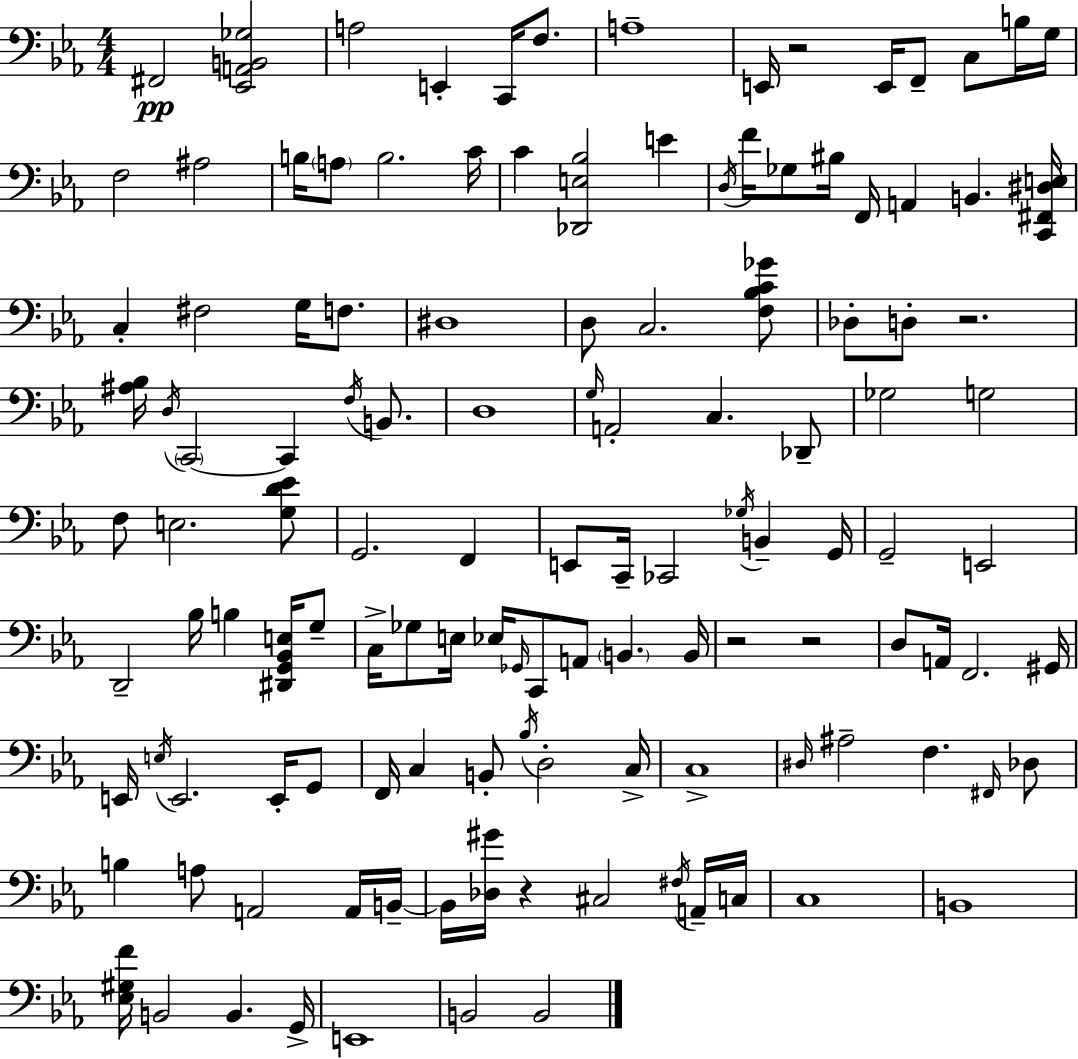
{
  \clef bass
  \numericTimeSignature
  \time 4/4
  \key ees \major
  fis,2\pp <ees, a, b, ges>2 | a2 e,4-. c,16 f8. | a1-- | e,16 r2 e,16 f,8-- c8 b16 g16 | \break f2 ais2 | b16 \parenthesize a8 b2. c'16 | c'4 <des, e bes>2 e'4 | \acciaccatura { d16 } f'16 ges8 bis16 f,16 a,4 b,4. <c, fis, dis e>16 | \break c4-. fis2 g16 f8. | dis1 | d8 c2. <f bes c' ges'>8 | des8-. d8-. r2. | \break <ais bes>16 \acciaccatura { d16 } \parenthesize c,2~ c,4 \acciaccatura { f16 } b,8. | d1 | \grace { g16 } a,2-. c4. des,8-- | ges2 g2 | \break f8 e2. <g d' ees'>8 | g,2. f,4 | e,8 c,16-- ces,2 \acciaccatura { ges16 } b,4-- g,16 | g,2-- e,2 | \break d,2-- bes16 b4 <dis, g, bes, e>16 g8-- | c16-> ges8 e16 ees16 \grace { ges,16 } c,8 a,8 \parenthesize b,4. b,16 | r2 r2 | d8 a,16 f,2. gis,16 | \break e,16 \acciaccatura { e16 } e,2. e,16-. g,8 | f,16 c4 b,8-. \acciaccatura { bes16 } d2-. c16-> | c1-> | \grace { dis16 } ais2-- f4. \grace { fis,16 } des8 | \break b4 a8 a,2 a,16 b,16--~ | b,16 <des gis'>16 r4 cis2 \acciaccatura { fis16 } a,16-- c16 | c1 | b,1 | \break <ees gis f'>16 b,2 b,4. g,16-> | e,1 | b,2 b,2 | \bar "|."
}